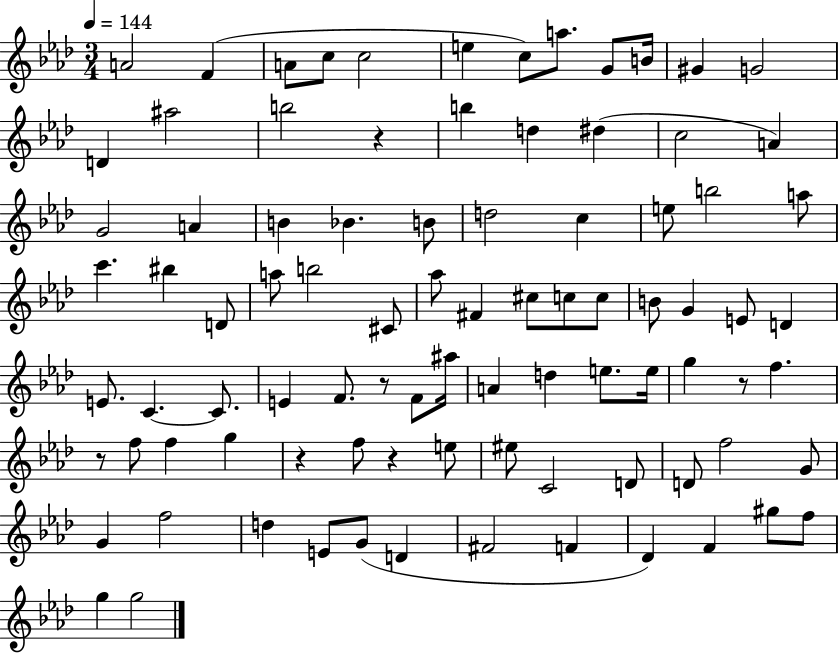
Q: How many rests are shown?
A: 6